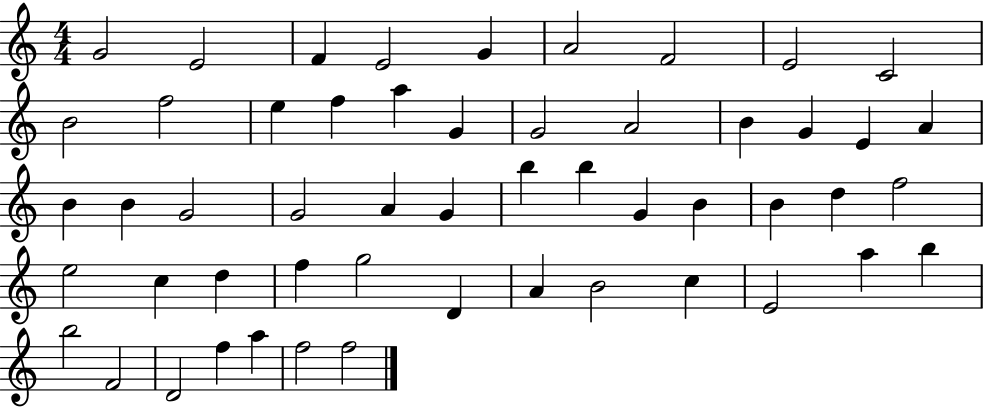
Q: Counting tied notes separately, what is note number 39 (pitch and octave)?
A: G5